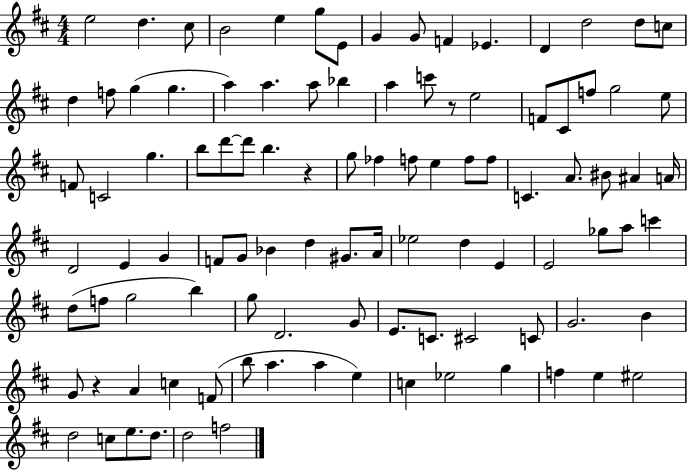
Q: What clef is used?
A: treble